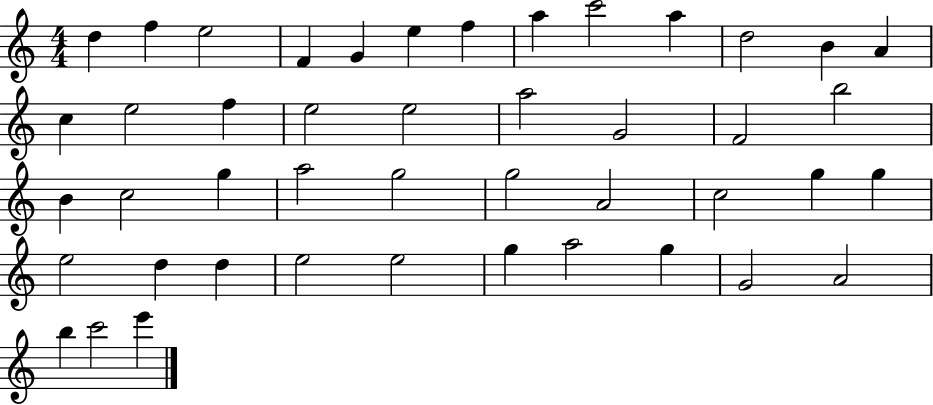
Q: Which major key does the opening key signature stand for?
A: C major